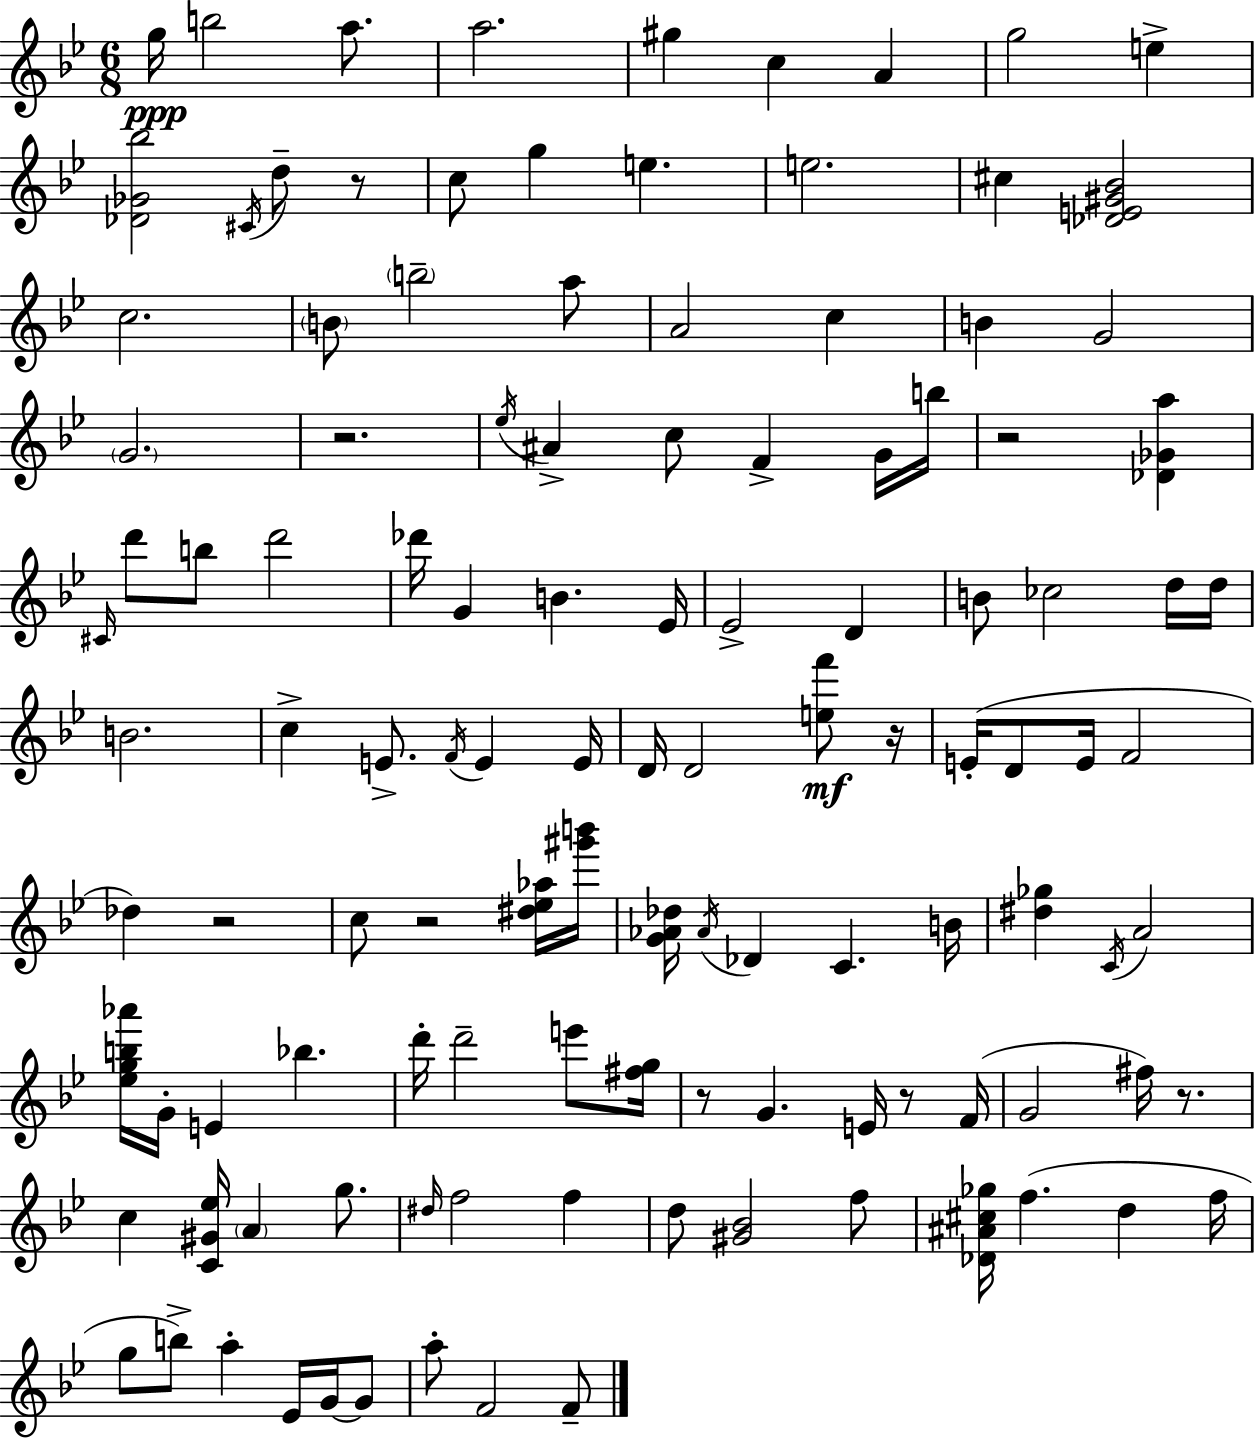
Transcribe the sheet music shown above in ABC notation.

X:1
T:
M:6/8
L:1/8
K:Bb
!ppp!g/2 =b4 a3/2 | a6 | ^g2 c2 A2 | g4 !accent!=e2 |
[_D_Gb]4 {/^C/2} !tenuto!=d z | c g2 =e3 | =e6 | ^c2 [_D=E^GB]4 |
c6 | =B !tenuto!=b4 a | A4 c2 | =B2 G4 |
G6 | z6 | {/e/2} !accent!^A2 c !accent!F2 G/2 =b/2 | z4 [_D_Ga]2 |
{^C/2} d' =b d'4 | _d'/2 G2 =B3 E/2 | !accent!E4 D2 | =B _c4 d/2 d/2 |
=B6 | !accent!c2 !accent!=E3/2 {/F/2} =E2 =E/2 | D/2 D4 !mf![=ef'] z/2 | (.=E/2 D =E/2 F4 |
_d2) z4 | c z4 [^de_a]/2 [^g'=b']/2 | [G_A_d]/2 {/_A/2} _D2 C3 =B/2 | [^d_g]2 {/C/2} A4 |
[eg=b_a']/2 .G/2 =E2 _b3 | .d'/2 !tenuto!d'4 =e' [^fg]/2 | z G3 =E/2 z (F/2 | G4 ^f/2) z3/2 |
c2 [C^Ge]/2 A2 =g3/2 | {^d/2} f4 f2 | d [^GB]4 f | [_D^A^c_g]/2 (f3 =d2 f/2 |
g !accent!=b) .a2 E/2 G/2- G | .a F4 !tenuto!F |]